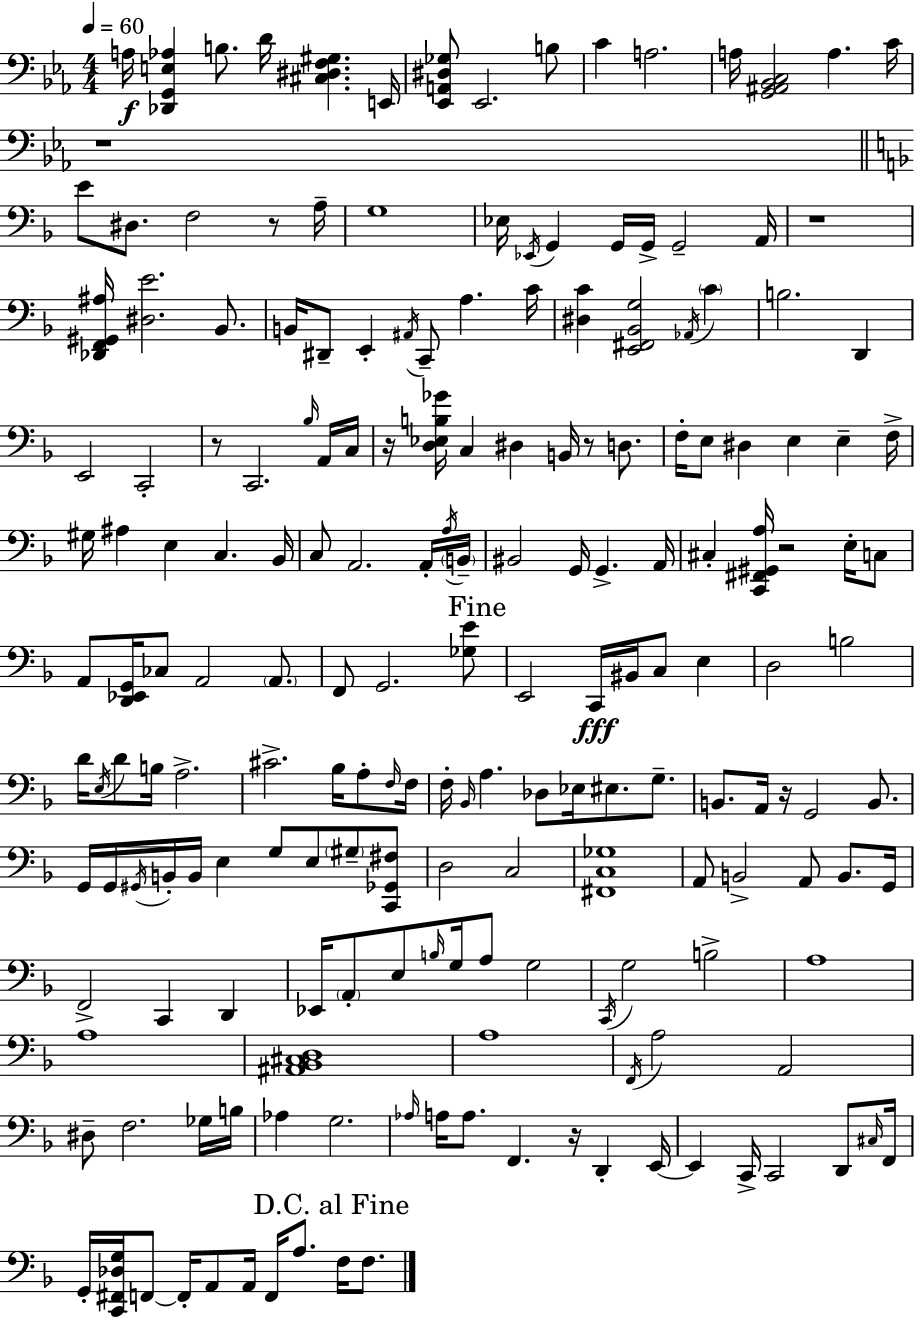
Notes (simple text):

A3/s [Db2,G2,E3,Ab3]/q B3/e. D4/s [C#3,D#3,F3,G#3]/q. E2/s [Eb2,A2,D#3,Gb3]/e Eb2/h. B3/e C4/q A3/h. A3/s [G2,A#2,Bb2,C3]/h A3/q. C4/s R/w E4/e D#3/e. F3/h R/e A3/s G3/w Eb3/s {Eb2/s} G2/q G2/s G2/s G2/h A2/s R/w [Db2,F2,G#2,A#3]/s [D#3,E4]/h. Bb2/e. B2/s D#2/e E2/q {A#2/s} C2/e A3/q. C4/s [D#3,C4]/q [E2,F#2,Bb2,G3]/h {Ab2/s} C4/q B3/h. D2/q E2/h C2/h R/e C2/h. {Bb3/s} A2/s C3/s R/s [D3,Eb3,B3,Gb4]/s C3/q D#3/q B2/s R/e D3/e. F3/s E3/e D#3/q E3/q E3/q F3/s G#3/s A#3/q E3/q C3/q. Bb2/s C3/e A2/h. A2/s {A3/s} B2/s B#2/h G2/s G2/q. A2/s C#3/q [C2,F#2,G#2,A3]/s R/h E3/s C3/e A2/e [D2,Eb2,G2]/s Cb3/e A2/h A2/e. F2/e G2/h. [Gb3,E4]/e E2/h C2/s B#2/s C3/e E3/q D3/h B3/h D4/s {E3/s} D4/e B3/s A3/h. C#4/h. Bb3/s A3/e {F3/s} F3/s F3/s {Bb2/s} A3/q. Db3/e Eb3/s E#3/e. G3/e. B2/e. A2/s R/s G2/h B2/e. G2/s G2/s {G#2/s} B2/s B2/s E3/q G3/e E3/e G#3/e [C2,Gb2,F#3]/e D3/h C3/h [F#2,C3,Gb3]/w A2/e B2/h A2/e B2/e. G2/s F2/h C2/q D2/q Eb2/s A2/e E3/e {B3/s} G3/s A3/e G3/h {C2/s} G3/h B3/h A3/w A3/w [A#2,Bb2,C#3,D3]/w A3/w {F2/s} A3/h A2/h D#3/e F3/h. Gb3/s B3/s Ab3/q G3/h. {Ab3/s} A3/s A3/e. F2/q. R/s D2/q E2/s E2/q C2/s C2/h D2/e {C#3/s} F2/s G2/s [C2,F#2,Db3,G3]/s F2/e F2/s A2/e A2/s F2/s A3/e. F3/s F3/e.